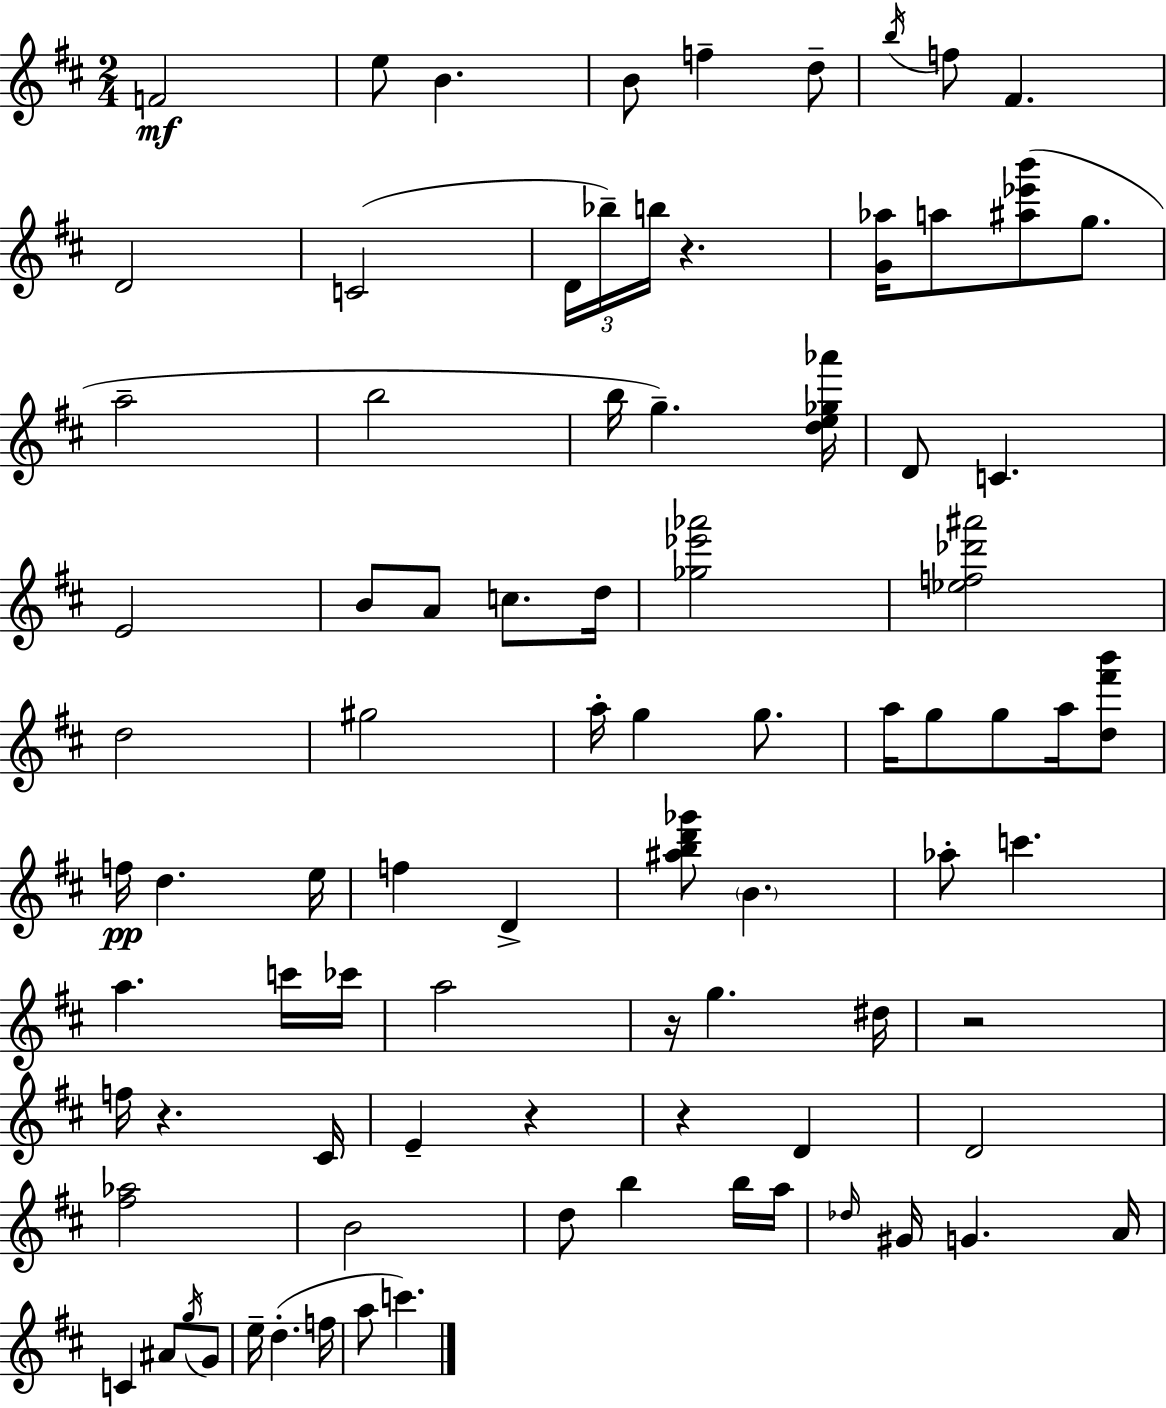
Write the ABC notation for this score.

X:1
T:
M:2/4
L:1/8
K:D
!mf!=F4 | e B3 | B !tenuto!=f2 !tenuto!d | {/b/2} =f ^F3 |
D4 | (=C4 | (3D/2 !tenuto!_b/2) =b/2 z3 | [G_a]/2 =a ([^a_e'b'] g3/2 |
!tenuto!a4 | b4 | b/2 !tenuto!g3) [de_g_a']/2 | D =C3 |
E4 | B A =c3/2 d/2 | [_g_e'_a']4 | [_e=f_d'^a']4 |
d4 | ^g4 | .a/2 g2 g3/2 | a/2 g g a/2 [df'b'] |
!pp!=f/2 d3 e/2 | =f2 !accent!D2 | [^abd'_g'] B3 | ._a =c'3 |
a3 =c'/2 _c'/2 | a4 | z/2 g3 ^d/2 | z4 |
=f/2 z3 C/2 | !tenuto!E2 z2 | z2 D2 | D4 |
[f_a]4 | B4 | d b2 b/2 a/2 | {_d/2} ^G/2 =G3 A/2 |
=C2 ^A {/g/2} G | !tenuto!e/2 (.d3 =f/2 | a =c'3) |]